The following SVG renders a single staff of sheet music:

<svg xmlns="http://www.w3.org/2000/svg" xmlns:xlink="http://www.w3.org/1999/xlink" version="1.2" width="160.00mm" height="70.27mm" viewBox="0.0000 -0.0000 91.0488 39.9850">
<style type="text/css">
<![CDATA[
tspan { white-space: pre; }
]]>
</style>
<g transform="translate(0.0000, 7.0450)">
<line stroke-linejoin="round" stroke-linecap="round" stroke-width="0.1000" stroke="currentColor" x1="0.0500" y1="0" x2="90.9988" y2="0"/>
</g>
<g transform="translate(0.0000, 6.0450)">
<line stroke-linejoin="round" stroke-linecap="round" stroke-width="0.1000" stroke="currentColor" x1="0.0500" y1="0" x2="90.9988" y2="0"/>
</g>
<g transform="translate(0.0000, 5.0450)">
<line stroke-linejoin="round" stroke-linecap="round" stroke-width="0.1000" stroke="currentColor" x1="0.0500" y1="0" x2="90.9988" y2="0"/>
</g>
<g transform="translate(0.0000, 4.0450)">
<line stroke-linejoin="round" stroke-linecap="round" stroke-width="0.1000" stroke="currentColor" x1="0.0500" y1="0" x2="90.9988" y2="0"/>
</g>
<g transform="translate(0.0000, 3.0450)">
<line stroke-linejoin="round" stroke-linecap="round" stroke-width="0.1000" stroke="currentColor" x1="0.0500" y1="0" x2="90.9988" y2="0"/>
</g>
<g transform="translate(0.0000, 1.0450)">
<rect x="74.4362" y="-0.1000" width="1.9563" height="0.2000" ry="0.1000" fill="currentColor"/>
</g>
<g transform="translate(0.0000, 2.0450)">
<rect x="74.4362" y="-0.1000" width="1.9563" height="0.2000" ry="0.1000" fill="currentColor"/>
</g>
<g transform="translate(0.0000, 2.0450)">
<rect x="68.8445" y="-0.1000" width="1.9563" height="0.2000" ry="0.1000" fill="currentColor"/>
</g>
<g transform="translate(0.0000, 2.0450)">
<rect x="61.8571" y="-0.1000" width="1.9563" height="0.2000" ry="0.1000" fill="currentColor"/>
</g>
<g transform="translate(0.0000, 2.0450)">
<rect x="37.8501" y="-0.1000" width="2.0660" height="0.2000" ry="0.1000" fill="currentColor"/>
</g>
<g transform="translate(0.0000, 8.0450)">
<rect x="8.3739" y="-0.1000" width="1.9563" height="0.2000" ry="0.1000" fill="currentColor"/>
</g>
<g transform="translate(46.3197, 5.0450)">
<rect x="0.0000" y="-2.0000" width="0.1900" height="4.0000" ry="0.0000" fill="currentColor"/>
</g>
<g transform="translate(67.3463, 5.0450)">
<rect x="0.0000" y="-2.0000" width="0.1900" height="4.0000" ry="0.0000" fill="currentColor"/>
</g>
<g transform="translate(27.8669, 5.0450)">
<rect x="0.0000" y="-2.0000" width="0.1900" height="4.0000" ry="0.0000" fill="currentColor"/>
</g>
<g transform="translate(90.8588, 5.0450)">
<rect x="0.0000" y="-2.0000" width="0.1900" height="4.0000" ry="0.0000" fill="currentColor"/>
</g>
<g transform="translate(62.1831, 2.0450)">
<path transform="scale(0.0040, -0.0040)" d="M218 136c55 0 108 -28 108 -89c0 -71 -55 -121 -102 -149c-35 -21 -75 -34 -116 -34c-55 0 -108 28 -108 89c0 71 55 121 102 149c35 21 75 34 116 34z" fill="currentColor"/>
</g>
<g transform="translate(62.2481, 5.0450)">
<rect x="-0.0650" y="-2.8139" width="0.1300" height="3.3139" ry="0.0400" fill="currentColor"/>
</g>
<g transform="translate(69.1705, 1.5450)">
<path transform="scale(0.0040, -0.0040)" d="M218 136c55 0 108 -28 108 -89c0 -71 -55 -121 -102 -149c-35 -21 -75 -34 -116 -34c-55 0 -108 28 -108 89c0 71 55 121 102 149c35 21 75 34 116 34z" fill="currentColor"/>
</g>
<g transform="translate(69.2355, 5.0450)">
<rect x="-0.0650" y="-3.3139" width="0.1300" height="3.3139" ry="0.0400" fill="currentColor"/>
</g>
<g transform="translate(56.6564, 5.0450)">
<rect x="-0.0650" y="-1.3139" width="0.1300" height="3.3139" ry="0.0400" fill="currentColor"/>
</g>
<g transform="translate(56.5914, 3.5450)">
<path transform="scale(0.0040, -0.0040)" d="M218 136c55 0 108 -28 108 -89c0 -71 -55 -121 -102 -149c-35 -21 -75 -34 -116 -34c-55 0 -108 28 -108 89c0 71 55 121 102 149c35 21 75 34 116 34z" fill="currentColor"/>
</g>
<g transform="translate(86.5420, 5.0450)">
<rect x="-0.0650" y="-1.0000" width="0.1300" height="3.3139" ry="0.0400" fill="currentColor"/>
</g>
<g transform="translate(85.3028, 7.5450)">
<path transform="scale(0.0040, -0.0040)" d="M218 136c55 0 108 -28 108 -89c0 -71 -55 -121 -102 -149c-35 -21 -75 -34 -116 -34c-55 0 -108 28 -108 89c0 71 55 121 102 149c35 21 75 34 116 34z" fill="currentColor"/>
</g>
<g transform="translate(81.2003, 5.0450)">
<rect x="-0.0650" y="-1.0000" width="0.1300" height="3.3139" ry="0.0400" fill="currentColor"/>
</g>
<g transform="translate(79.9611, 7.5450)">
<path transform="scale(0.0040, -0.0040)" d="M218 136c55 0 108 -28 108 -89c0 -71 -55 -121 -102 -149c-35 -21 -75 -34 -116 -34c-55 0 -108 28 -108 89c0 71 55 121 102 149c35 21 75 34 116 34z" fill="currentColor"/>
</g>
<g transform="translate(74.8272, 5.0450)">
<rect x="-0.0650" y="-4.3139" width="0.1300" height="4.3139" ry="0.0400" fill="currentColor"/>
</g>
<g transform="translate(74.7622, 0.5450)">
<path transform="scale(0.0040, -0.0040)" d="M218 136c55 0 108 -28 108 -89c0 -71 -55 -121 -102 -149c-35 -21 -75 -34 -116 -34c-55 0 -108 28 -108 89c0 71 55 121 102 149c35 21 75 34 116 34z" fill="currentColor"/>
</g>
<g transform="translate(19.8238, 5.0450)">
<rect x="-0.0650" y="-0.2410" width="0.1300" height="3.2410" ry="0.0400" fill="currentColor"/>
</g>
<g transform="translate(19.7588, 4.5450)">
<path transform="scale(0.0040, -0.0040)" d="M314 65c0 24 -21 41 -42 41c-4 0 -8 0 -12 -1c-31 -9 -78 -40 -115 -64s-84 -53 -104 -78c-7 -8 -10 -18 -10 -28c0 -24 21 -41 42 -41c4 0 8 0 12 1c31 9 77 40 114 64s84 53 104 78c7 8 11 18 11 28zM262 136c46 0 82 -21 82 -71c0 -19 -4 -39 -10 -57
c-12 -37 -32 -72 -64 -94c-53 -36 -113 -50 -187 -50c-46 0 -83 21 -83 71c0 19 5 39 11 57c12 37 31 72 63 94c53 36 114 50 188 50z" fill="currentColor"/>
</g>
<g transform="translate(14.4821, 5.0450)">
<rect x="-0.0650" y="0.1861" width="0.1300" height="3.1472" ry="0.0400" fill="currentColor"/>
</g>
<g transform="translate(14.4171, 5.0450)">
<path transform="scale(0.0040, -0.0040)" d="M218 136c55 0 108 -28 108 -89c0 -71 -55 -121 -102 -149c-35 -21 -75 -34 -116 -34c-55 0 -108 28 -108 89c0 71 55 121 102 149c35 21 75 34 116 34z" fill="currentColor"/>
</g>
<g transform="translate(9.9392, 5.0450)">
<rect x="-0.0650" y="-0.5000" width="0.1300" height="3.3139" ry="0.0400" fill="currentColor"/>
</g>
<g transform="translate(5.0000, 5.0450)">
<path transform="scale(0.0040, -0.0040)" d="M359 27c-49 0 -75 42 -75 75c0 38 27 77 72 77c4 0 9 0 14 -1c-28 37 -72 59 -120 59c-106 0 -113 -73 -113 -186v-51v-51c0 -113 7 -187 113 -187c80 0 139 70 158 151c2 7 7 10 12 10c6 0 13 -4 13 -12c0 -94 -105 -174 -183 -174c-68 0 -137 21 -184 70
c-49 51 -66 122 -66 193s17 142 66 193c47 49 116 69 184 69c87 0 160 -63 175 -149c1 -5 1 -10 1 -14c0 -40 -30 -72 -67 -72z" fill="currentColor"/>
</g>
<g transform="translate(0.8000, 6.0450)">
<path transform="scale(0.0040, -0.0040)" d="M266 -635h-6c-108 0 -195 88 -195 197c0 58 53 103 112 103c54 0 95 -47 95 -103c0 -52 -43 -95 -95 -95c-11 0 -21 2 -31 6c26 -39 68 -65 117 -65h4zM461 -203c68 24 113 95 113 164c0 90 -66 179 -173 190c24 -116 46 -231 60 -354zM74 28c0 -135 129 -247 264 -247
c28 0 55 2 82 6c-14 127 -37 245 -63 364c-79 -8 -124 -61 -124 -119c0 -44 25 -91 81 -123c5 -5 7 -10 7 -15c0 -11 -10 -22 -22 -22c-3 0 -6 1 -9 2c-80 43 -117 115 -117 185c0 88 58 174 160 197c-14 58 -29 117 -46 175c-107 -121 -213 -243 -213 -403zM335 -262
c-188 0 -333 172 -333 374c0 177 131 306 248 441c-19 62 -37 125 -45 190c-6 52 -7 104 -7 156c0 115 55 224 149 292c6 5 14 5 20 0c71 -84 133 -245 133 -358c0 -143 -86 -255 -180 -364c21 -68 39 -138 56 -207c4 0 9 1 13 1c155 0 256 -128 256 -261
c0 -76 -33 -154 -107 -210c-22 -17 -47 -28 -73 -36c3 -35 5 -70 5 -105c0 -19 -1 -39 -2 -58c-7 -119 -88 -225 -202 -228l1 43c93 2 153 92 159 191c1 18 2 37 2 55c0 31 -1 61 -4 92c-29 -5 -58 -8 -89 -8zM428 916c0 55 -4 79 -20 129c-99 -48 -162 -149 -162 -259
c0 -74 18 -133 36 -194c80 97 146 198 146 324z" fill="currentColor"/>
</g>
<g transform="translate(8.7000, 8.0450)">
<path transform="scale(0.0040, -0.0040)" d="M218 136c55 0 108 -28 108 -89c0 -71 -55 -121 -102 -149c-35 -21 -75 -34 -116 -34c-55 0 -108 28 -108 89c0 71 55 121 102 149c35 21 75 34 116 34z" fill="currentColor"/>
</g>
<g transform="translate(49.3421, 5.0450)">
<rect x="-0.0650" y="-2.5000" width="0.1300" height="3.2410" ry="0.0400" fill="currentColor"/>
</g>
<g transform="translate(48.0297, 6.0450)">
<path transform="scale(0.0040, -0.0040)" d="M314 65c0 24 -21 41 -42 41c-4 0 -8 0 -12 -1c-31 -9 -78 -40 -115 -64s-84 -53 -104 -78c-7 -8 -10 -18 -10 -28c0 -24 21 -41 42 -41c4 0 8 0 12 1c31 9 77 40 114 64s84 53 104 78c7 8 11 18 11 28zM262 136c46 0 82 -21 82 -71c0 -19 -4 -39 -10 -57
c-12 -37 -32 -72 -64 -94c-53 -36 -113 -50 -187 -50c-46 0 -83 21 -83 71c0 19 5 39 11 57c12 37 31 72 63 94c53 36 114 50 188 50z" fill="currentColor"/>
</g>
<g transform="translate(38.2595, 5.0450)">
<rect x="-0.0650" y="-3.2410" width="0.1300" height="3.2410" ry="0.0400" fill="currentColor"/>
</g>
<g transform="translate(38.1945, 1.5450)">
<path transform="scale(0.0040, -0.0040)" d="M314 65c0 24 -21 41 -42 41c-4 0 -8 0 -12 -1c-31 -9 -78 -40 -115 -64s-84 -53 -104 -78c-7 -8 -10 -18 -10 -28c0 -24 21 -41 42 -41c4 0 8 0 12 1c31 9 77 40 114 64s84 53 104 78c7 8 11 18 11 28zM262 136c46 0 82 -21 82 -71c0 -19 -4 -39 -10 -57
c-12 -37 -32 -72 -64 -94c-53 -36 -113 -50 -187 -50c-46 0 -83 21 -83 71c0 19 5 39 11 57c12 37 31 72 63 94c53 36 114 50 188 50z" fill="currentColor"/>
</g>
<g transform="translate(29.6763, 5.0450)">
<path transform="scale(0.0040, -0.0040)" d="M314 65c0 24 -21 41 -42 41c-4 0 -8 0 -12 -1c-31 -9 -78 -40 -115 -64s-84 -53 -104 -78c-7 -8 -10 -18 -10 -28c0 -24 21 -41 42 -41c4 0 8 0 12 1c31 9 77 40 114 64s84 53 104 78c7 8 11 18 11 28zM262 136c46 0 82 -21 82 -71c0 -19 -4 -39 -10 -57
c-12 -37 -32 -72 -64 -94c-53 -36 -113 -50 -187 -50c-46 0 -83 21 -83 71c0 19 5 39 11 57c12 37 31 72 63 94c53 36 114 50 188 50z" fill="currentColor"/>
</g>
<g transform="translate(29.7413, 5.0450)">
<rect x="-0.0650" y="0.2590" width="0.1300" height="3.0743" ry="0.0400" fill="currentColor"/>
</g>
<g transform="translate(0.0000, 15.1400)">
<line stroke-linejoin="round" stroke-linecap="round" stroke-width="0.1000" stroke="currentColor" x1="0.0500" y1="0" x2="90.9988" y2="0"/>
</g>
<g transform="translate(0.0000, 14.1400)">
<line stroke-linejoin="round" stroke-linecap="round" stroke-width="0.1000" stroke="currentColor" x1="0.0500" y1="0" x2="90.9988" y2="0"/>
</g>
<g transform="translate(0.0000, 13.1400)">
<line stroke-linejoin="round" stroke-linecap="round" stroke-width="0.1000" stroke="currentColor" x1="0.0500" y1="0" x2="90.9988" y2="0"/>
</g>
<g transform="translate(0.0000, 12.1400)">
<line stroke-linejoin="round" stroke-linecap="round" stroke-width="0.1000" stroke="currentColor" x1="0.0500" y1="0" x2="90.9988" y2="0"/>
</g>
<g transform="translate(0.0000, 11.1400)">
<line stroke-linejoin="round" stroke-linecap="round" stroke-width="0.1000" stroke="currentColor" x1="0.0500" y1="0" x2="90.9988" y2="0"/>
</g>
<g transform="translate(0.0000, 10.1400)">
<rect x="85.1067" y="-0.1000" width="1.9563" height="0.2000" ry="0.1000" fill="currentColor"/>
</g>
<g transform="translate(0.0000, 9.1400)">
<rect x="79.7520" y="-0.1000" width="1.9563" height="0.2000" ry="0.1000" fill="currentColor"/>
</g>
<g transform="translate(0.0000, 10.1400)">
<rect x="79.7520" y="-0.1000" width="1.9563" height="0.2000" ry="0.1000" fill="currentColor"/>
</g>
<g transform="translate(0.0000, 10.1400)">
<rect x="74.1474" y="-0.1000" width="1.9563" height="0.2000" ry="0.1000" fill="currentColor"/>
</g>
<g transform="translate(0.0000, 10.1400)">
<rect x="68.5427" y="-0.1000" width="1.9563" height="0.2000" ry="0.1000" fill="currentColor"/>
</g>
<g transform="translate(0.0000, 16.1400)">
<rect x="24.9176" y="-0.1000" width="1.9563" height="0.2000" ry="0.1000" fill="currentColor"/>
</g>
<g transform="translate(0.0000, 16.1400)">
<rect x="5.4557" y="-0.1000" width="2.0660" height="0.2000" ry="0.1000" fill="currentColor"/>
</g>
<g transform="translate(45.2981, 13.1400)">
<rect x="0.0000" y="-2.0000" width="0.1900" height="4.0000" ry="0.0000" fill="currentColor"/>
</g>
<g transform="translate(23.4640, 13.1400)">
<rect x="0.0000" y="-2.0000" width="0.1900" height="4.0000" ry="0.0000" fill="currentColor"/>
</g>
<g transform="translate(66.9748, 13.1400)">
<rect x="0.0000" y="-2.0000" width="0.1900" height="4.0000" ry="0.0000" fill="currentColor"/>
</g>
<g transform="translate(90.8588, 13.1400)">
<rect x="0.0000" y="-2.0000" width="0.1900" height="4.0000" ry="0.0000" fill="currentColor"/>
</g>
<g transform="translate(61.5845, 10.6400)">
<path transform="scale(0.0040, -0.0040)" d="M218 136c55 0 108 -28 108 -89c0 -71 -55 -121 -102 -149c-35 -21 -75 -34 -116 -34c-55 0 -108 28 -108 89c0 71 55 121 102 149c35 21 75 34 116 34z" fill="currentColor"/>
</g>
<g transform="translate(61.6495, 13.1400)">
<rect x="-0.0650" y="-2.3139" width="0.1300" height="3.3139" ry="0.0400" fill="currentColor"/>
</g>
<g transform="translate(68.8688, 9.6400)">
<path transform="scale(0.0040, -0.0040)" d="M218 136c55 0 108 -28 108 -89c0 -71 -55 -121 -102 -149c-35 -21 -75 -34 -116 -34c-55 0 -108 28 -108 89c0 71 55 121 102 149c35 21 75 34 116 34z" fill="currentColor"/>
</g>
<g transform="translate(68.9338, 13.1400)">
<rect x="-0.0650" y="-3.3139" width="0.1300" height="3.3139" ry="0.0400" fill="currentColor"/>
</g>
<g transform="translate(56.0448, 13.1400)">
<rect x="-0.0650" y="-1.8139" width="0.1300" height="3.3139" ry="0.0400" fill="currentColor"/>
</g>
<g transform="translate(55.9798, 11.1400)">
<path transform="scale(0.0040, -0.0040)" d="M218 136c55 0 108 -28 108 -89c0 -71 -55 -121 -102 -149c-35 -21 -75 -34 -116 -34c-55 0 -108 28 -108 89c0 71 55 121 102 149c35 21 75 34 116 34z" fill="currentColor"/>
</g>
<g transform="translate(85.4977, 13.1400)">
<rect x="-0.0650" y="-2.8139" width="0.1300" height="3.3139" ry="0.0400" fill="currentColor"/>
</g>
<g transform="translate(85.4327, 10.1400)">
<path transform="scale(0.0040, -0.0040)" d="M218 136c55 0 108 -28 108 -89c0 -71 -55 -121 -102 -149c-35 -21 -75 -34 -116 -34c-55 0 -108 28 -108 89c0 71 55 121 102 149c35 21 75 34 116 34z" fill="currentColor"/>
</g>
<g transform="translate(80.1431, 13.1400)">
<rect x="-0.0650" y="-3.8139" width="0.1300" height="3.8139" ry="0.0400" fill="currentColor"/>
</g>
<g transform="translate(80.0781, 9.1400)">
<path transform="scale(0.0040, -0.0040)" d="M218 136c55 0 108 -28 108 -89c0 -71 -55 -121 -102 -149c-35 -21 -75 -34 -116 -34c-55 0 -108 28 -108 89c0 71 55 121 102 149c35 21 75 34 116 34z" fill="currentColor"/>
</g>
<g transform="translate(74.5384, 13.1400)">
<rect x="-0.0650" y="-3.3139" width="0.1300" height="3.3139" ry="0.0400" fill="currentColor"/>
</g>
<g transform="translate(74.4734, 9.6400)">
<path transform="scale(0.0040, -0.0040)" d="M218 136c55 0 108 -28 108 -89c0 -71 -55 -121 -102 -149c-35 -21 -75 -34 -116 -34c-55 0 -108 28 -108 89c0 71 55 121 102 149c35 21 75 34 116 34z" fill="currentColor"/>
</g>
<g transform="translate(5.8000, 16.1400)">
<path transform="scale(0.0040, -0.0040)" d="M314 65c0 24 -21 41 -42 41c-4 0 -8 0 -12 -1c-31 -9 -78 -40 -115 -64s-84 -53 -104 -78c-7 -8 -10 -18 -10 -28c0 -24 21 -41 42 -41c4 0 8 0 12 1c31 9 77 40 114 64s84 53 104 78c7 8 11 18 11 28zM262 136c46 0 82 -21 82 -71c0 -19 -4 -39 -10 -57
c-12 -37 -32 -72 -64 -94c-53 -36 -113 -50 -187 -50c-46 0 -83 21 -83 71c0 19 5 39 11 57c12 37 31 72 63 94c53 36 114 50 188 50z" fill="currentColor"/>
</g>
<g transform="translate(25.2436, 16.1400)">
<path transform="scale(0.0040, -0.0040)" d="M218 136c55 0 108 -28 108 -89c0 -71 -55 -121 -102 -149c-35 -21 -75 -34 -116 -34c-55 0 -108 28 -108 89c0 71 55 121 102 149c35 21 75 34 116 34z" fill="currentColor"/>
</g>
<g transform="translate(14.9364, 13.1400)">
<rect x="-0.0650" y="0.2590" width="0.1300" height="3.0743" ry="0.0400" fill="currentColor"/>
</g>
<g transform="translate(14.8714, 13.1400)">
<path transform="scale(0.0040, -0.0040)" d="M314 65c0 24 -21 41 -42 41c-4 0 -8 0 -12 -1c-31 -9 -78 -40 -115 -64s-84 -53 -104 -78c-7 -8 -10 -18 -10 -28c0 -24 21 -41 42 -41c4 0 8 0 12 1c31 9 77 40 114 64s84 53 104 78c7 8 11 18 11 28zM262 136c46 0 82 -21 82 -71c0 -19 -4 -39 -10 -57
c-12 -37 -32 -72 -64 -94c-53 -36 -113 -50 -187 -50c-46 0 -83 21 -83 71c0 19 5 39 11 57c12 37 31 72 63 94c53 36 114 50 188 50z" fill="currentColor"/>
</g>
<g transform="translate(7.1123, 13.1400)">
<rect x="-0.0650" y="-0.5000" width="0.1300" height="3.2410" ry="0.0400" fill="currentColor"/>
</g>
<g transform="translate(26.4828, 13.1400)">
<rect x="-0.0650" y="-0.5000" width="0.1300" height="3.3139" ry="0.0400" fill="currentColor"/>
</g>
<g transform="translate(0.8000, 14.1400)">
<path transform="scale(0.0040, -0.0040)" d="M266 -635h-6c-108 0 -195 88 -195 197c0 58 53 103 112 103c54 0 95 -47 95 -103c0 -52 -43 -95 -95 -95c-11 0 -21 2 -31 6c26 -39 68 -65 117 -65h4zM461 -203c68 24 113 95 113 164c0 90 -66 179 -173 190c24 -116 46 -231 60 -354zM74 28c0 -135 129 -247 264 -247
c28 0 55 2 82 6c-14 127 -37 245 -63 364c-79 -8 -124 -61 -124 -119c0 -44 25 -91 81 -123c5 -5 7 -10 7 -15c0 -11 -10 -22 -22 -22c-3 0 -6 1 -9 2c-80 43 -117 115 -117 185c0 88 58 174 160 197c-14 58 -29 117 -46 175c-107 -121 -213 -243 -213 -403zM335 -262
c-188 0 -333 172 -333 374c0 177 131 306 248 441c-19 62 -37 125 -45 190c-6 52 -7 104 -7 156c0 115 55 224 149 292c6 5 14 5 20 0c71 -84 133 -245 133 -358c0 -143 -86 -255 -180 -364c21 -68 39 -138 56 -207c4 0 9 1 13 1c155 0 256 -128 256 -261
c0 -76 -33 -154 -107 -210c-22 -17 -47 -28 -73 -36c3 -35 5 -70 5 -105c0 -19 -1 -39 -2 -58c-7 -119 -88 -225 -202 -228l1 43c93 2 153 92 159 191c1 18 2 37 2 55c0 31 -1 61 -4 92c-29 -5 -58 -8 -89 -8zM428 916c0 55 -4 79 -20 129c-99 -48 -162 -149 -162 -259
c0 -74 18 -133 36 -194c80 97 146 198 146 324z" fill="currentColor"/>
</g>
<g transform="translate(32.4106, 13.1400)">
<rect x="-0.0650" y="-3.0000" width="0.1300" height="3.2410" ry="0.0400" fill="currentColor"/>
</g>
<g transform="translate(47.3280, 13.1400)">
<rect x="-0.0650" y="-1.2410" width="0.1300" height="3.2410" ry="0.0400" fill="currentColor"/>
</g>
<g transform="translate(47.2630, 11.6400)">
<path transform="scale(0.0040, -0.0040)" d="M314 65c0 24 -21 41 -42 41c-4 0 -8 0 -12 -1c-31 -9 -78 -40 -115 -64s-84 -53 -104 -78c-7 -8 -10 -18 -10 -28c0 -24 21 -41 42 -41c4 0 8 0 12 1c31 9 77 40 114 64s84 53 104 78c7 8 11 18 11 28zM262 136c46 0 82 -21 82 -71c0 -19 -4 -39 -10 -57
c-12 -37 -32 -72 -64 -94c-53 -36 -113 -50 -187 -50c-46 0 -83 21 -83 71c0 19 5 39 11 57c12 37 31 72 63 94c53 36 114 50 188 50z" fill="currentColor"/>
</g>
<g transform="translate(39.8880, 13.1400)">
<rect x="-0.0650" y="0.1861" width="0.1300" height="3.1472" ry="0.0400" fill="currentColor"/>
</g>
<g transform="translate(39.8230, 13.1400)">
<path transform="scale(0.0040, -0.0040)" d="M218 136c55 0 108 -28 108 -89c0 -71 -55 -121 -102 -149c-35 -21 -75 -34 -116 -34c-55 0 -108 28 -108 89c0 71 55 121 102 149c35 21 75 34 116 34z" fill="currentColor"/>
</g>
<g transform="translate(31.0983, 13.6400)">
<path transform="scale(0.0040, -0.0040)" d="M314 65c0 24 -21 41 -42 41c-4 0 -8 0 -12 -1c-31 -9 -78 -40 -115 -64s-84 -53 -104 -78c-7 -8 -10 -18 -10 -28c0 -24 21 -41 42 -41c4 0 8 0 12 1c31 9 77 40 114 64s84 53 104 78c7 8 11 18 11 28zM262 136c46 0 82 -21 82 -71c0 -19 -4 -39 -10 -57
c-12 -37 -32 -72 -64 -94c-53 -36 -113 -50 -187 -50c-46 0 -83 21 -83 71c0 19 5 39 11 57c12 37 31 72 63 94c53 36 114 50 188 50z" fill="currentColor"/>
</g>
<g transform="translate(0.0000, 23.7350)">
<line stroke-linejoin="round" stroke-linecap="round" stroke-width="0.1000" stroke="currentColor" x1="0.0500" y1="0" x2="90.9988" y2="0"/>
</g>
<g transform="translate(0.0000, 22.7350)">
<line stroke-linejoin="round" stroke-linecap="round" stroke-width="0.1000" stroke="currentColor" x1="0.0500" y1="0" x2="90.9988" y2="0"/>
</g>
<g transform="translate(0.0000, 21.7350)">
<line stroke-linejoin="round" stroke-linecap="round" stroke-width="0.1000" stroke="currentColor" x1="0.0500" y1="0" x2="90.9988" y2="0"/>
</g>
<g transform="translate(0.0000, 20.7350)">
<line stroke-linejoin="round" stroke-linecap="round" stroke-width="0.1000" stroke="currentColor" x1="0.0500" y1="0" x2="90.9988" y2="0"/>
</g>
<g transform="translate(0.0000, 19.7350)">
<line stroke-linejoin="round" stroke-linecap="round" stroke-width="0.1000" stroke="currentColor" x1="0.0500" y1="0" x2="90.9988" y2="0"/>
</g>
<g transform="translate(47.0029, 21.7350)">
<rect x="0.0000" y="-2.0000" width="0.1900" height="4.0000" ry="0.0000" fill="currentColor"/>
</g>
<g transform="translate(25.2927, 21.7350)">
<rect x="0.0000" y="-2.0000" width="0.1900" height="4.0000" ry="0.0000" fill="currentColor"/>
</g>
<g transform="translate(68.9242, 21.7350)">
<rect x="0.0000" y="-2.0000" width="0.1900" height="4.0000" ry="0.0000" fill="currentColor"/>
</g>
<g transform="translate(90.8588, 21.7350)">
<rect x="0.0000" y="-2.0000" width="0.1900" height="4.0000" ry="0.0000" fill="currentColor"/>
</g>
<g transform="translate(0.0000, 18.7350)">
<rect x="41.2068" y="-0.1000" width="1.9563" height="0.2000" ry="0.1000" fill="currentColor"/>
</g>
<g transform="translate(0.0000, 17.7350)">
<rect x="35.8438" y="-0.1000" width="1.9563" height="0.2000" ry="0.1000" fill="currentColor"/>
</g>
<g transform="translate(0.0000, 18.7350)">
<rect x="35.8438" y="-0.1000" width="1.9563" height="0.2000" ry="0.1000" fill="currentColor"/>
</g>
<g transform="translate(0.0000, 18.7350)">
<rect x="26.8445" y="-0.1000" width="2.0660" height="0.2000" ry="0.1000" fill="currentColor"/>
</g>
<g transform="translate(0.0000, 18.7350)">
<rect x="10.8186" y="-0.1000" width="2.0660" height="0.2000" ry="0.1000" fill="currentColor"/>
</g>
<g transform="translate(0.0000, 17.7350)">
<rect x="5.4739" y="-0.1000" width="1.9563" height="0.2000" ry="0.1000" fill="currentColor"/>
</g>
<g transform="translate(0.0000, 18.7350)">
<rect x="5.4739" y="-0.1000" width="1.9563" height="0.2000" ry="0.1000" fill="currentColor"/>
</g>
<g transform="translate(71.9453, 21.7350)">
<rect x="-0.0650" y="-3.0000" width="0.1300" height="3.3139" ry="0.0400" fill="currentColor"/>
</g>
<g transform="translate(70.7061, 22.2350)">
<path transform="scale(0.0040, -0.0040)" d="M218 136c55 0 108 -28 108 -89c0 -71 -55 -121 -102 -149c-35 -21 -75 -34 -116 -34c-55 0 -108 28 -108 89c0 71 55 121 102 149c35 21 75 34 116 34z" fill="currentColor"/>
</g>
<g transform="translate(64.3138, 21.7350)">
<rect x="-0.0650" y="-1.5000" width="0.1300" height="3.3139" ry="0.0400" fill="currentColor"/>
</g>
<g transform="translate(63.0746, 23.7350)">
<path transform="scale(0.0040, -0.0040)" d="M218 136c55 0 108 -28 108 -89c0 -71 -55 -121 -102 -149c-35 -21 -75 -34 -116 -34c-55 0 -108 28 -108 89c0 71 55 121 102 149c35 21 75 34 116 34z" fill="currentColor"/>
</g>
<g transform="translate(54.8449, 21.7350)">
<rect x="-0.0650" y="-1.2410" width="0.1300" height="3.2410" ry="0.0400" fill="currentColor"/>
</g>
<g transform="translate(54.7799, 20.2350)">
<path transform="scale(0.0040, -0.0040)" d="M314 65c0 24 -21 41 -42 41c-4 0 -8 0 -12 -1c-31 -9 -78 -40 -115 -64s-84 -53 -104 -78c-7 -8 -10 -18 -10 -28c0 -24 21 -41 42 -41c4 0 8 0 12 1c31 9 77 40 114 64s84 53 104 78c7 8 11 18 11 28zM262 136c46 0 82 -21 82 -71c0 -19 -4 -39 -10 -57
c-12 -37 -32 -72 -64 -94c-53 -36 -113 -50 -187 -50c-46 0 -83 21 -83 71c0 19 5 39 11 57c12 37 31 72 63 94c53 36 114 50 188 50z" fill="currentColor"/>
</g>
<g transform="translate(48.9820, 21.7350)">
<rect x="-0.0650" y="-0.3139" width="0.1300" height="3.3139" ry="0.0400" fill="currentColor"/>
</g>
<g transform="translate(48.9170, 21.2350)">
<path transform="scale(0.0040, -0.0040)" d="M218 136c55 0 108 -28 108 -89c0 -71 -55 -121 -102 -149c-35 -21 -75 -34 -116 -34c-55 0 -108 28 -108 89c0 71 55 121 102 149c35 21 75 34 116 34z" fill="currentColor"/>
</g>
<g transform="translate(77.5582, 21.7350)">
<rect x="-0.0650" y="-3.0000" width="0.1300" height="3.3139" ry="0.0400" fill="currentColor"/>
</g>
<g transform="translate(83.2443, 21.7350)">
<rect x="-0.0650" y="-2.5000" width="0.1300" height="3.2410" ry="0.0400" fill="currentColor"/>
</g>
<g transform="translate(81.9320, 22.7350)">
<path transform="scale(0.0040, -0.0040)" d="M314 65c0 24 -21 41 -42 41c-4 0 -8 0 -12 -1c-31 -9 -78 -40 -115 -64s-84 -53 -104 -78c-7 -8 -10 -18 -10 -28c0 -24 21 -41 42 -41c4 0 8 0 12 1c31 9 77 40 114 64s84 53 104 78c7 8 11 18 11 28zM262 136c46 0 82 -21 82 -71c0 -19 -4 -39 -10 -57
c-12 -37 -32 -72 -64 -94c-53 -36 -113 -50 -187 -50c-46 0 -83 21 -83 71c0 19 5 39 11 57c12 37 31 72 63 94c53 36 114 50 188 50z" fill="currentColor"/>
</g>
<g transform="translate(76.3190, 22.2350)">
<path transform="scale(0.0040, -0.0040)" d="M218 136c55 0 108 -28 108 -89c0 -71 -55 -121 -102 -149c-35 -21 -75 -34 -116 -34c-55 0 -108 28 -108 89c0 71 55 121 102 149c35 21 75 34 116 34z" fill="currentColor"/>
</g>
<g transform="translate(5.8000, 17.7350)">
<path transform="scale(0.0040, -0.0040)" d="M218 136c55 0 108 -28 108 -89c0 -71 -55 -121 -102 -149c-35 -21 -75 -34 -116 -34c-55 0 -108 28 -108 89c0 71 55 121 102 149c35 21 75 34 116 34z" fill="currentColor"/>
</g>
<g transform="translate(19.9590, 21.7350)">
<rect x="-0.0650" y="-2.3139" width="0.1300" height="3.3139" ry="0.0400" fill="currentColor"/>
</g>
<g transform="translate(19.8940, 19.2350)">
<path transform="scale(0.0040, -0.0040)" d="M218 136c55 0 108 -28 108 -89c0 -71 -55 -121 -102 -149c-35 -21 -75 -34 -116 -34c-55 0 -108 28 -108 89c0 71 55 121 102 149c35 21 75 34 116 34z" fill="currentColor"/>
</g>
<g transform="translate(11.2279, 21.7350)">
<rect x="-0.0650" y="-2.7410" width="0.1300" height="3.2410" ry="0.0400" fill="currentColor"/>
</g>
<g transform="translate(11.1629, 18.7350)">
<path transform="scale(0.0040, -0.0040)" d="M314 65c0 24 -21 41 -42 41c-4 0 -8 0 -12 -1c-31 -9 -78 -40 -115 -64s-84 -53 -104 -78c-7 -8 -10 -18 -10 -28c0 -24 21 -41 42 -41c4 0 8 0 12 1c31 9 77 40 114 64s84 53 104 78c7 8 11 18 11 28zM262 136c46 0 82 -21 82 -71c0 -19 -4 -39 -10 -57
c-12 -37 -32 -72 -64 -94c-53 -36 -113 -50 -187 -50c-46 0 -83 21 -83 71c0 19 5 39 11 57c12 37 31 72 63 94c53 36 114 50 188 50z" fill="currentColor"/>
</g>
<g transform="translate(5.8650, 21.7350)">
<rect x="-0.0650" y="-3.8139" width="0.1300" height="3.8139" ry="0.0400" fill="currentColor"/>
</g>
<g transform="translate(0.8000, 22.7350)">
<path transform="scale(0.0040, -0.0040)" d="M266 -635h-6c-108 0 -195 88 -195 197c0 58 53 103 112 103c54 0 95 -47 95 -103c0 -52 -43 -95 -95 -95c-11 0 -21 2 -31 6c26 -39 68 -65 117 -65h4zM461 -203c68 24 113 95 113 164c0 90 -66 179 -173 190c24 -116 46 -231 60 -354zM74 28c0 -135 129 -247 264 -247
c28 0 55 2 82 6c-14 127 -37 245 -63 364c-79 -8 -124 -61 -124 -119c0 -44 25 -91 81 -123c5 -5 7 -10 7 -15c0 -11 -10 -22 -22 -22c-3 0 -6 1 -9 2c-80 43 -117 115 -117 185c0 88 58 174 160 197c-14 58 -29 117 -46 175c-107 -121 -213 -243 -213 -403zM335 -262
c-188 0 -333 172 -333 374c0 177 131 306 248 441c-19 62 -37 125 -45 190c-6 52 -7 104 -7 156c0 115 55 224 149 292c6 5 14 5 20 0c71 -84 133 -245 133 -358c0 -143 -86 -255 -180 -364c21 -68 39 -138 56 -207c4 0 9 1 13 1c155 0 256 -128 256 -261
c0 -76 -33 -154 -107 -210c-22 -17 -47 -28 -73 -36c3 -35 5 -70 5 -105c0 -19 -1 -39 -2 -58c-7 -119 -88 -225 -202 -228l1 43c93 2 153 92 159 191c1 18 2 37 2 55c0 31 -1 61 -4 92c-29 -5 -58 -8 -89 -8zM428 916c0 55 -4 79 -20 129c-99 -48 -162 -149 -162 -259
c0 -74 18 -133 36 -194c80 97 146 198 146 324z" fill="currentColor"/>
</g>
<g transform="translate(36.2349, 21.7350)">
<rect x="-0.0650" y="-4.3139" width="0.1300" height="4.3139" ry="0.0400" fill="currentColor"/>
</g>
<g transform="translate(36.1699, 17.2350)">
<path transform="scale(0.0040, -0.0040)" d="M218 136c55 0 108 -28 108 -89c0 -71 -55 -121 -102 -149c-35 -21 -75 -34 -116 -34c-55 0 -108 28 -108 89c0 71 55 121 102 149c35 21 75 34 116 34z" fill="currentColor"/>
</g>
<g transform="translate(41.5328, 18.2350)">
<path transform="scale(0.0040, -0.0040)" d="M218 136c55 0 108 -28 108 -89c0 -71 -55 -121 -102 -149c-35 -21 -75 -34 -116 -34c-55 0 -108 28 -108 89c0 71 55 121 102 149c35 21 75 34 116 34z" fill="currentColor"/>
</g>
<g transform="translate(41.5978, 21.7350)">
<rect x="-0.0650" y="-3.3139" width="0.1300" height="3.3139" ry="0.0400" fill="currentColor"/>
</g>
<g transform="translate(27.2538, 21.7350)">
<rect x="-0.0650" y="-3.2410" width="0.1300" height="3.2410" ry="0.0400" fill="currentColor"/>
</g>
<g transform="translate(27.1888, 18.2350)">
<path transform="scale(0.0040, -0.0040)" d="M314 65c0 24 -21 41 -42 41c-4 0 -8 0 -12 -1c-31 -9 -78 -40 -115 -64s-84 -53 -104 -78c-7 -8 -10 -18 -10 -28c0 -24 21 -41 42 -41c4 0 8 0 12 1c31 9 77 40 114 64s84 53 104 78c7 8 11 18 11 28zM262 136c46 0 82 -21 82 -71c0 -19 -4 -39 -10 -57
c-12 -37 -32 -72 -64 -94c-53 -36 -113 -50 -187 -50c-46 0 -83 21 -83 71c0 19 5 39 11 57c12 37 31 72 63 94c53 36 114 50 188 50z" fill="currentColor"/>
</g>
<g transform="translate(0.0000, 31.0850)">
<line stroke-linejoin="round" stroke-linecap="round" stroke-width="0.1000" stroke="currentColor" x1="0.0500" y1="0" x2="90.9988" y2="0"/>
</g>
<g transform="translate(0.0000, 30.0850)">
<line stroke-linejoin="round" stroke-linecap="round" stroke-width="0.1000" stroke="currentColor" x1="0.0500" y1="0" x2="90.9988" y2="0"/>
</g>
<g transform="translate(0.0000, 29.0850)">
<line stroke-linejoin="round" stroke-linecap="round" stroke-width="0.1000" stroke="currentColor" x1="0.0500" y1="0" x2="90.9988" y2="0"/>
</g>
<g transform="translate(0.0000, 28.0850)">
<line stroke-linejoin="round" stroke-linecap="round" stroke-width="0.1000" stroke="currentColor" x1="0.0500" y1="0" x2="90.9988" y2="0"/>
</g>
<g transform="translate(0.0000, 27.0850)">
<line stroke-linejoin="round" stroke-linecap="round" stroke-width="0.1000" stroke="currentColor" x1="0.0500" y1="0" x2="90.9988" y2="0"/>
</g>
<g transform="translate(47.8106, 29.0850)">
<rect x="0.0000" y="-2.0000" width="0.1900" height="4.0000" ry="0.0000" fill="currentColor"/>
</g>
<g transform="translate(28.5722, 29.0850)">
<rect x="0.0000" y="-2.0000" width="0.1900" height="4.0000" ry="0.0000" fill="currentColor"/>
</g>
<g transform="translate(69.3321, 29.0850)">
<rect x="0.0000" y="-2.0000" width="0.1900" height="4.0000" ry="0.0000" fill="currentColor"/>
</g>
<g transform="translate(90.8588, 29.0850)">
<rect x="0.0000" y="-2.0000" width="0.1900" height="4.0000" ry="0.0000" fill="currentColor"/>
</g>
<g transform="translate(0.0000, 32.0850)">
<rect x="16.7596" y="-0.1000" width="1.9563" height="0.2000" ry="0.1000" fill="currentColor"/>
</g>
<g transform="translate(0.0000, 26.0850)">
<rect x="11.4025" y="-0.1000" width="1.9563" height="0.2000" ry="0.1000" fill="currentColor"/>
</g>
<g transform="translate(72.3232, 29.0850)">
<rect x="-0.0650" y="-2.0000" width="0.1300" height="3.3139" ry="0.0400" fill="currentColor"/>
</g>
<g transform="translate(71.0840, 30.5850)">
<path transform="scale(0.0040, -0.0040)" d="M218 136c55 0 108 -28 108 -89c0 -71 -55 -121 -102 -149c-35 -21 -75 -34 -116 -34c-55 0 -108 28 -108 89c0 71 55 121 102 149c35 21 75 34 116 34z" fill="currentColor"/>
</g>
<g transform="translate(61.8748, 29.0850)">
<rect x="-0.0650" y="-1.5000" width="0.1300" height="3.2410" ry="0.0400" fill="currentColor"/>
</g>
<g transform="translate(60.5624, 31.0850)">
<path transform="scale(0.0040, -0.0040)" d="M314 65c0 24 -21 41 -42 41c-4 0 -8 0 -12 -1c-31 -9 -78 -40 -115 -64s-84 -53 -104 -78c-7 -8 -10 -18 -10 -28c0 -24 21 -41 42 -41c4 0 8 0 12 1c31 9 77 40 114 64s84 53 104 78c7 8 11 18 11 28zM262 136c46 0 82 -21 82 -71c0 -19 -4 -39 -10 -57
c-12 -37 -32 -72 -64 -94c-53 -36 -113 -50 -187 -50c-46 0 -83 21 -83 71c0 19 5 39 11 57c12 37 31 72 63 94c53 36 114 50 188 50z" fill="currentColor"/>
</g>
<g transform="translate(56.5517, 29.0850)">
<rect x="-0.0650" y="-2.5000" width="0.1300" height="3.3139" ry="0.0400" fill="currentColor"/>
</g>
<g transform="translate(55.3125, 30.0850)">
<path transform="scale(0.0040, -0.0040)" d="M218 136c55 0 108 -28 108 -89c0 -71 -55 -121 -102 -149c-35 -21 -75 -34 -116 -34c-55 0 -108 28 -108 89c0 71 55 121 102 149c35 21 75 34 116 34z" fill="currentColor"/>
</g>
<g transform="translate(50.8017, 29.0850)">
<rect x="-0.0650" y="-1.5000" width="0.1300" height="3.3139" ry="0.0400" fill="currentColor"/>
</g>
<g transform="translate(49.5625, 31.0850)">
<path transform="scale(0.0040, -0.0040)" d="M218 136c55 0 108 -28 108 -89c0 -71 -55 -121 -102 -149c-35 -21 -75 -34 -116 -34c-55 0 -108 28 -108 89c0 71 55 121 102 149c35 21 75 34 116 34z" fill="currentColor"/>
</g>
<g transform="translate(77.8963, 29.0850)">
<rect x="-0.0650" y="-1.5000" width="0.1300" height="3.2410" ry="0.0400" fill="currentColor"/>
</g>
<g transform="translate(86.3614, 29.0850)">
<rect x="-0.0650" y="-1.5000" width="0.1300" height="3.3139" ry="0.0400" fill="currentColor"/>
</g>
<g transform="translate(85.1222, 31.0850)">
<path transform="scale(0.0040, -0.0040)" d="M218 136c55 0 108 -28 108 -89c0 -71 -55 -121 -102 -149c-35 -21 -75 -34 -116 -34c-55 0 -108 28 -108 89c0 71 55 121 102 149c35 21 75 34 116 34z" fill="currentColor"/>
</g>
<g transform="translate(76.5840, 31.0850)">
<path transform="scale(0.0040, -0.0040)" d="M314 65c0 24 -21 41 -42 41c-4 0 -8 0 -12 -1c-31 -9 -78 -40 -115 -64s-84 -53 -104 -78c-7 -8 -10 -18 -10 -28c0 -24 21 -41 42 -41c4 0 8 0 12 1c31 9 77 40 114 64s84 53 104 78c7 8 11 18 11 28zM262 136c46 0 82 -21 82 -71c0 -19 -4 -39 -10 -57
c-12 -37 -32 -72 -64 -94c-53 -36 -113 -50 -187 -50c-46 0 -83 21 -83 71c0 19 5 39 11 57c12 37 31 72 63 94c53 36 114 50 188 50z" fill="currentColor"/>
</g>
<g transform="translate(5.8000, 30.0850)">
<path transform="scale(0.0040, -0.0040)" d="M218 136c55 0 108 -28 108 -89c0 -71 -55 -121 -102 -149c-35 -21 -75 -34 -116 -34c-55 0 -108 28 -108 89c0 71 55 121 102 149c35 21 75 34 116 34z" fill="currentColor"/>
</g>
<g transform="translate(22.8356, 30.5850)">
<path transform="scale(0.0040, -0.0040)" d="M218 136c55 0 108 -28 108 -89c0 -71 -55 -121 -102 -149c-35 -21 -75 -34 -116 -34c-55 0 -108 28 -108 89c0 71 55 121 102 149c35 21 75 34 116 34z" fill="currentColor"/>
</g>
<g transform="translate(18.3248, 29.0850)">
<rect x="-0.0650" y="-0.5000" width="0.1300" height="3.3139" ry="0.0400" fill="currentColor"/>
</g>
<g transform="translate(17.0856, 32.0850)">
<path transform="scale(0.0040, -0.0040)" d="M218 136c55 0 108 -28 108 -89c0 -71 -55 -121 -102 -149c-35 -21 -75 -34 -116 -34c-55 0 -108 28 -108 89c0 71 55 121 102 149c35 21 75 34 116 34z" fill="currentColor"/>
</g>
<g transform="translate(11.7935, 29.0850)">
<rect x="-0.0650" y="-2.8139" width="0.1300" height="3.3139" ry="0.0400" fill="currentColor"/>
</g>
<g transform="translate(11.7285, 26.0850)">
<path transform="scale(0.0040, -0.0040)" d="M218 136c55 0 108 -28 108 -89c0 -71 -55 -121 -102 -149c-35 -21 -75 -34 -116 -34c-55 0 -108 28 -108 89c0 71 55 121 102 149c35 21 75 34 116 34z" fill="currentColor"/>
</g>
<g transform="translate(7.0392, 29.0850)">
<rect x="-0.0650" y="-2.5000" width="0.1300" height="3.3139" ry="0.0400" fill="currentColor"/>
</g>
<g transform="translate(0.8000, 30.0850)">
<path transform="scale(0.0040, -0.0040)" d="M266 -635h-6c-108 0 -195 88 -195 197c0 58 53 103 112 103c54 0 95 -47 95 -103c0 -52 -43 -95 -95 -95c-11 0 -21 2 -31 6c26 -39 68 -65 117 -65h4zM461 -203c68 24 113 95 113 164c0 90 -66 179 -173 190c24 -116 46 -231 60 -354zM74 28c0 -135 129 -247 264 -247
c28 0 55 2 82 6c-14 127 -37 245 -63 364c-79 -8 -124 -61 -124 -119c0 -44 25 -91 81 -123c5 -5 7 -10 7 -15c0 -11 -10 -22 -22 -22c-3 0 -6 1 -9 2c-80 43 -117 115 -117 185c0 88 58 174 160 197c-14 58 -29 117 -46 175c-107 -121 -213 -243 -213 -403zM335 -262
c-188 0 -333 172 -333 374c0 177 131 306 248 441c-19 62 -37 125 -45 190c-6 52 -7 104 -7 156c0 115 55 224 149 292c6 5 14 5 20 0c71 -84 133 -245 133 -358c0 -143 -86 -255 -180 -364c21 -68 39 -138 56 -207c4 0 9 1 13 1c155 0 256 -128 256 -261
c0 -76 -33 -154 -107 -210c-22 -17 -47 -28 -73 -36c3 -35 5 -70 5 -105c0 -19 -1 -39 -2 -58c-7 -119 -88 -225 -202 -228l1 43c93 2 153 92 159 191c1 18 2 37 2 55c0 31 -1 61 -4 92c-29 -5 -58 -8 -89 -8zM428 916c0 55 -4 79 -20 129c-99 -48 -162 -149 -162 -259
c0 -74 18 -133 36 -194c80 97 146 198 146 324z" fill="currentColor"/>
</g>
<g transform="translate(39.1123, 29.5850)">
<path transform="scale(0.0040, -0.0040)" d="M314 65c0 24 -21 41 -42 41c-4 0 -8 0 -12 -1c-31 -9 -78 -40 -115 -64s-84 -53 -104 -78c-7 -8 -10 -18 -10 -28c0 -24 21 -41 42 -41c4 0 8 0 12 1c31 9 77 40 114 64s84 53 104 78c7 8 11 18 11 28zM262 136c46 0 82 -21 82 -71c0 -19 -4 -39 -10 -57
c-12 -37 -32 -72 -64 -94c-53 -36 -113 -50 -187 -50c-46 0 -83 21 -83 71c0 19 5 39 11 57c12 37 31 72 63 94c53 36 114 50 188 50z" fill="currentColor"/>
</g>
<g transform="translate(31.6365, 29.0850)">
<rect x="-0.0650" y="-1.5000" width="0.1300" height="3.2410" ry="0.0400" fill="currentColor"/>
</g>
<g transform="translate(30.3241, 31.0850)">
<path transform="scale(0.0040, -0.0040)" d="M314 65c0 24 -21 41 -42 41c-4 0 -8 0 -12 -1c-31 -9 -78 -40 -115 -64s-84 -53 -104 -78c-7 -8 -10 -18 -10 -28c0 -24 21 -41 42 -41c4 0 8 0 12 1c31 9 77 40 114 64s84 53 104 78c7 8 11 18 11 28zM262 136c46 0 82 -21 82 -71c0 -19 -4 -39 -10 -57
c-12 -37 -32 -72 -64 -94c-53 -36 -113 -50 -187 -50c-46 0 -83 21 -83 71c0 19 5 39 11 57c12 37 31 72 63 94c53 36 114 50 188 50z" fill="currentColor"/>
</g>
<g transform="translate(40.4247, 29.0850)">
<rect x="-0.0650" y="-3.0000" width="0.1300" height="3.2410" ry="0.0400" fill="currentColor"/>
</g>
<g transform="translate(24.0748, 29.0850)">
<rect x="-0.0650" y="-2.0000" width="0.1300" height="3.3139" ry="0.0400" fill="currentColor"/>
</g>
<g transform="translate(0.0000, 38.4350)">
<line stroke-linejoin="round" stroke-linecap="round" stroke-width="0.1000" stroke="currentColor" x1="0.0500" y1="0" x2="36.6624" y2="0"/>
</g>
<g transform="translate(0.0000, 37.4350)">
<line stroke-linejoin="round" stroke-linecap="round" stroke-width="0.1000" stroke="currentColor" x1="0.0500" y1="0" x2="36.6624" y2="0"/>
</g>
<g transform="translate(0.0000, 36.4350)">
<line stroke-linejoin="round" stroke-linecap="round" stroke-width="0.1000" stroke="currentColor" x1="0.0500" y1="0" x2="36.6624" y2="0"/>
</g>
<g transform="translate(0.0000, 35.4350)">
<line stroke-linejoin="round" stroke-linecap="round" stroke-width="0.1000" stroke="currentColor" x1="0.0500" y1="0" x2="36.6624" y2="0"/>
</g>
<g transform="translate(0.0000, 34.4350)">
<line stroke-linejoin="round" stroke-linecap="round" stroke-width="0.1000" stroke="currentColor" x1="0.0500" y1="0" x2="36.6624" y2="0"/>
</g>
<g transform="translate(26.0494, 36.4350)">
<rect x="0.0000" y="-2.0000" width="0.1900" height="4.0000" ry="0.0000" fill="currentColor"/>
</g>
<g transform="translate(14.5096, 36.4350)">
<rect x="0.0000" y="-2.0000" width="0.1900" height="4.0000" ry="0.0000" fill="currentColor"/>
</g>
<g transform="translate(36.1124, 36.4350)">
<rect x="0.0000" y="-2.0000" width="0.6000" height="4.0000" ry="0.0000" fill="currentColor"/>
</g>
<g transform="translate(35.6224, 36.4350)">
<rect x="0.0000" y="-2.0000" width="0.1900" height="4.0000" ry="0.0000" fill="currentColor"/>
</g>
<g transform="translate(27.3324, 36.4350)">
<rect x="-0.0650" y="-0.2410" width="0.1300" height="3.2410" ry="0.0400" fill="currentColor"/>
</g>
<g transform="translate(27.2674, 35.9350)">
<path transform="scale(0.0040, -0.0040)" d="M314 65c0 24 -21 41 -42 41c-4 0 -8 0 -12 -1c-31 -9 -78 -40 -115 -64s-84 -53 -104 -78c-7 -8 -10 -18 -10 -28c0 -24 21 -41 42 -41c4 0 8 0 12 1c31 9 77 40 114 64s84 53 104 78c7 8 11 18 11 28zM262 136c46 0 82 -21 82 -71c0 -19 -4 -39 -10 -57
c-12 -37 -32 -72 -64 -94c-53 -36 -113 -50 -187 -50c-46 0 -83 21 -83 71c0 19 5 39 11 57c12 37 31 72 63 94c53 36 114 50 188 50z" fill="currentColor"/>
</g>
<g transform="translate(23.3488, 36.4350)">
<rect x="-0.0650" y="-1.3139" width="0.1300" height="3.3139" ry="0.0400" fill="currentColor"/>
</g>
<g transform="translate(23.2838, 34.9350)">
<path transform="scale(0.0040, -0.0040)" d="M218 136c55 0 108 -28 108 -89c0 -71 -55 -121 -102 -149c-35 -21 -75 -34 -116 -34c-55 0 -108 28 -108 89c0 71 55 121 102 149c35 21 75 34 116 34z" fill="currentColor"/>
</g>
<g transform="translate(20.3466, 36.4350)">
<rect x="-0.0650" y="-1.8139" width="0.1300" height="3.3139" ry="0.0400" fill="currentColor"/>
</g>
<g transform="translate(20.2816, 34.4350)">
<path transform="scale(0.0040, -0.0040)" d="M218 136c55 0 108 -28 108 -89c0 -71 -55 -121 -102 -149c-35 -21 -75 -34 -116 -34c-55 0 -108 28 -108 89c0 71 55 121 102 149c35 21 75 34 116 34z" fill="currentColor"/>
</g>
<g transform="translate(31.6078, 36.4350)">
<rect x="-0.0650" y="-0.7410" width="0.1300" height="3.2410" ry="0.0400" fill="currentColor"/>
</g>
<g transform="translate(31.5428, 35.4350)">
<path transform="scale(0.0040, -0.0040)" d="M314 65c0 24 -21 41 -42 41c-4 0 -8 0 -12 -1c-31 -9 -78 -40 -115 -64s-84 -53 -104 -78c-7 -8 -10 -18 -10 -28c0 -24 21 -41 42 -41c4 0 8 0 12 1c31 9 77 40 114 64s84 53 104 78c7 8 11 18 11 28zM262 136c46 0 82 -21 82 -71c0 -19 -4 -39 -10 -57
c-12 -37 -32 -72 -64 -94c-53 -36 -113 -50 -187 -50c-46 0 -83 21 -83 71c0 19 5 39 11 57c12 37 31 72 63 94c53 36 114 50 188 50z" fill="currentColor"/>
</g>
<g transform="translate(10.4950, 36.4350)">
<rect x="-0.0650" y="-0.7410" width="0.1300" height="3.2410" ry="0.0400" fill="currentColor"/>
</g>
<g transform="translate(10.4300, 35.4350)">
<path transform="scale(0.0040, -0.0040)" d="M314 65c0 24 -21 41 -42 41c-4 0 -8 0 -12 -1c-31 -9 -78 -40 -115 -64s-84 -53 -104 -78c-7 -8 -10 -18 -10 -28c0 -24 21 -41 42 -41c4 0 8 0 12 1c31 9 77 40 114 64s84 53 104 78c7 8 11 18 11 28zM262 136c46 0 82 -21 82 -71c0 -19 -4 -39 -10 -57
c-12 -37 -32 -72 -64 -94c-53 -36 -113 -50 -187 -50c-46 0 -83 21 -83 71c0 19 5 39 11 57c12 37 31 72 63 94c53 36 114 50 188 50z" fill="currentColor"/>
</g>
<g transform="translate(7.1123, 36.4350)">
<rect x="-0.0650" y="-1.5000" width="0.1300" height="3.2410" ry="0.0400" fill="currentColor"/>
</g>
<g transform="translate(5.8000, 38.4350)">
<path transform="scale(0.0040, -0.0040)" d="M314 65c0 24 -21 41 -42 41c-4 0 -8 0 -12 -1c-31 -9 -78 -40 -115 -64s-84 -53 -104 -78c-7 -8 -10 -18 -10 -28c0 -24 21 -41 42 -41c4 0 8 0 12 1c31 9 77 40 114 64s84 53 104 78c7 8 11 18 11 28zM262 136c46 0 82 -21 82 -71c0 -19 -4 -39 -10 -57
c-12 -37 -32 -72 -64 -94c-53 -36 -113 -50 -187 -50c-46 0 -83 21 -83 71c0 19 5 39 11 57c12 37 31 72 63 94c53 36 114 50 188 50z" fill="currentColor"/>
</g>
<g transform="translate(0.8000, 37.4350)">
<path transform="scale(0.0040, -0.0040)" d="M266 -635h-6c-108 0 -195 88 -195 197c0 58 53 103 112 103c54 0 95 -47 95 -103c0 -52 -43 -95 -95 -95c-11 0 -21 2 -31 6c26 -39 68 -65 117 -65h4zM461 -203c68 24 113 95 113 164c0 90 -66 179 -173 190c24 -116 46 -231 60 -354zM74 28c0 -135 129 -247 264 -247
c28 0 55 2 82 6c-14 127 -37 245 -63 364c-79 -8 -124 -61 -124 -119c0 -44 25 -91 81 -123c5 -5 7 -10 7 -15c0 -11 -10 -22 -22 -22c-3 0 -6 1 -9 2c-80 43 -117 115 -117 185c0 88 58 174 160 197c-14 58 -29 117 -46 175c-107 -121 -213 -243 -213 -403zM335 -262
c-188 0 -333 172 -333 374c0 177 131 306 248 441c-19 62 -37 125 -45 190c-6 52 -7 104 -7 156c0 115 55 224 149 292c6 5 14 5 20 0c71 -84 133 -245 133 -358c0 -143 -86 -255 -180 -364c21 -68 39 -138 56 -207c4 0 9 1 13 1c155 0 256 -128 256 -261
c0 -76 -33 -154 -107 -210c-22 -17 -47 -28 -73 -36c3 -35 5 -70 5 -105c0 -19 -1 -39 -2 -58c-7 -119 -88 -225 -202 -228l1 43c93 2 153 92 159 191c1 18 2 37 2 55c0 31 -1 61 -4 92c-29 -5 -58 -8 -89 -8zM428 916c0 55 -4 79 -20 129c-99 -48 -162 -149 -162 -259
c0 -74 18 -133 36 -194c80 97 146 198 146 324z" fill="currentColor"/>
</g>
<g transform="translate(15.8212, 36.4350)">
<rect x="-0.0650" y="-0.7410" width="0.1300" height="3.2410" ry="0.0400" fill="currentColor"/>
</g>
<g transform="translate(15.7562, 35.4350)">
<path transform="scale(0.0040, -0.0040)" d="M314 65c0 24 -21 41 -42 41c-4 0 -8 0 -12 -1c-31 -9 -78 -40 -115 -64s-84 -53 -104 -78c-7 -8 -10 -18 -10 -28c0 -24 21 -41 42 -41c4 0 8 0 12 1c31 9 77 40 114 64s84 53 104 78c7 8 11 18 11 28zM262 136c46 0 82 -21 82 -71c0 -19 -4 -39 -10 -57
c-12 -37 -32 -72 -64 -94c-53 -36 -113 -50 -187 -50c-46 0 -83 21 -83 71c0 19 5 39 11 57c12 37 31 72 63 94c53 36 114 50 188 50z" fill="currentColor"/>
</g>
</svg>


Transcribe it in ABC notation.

X:1
T:
M:C
L:1/8
K:C
C2 B2 c4 | B4 b4 | G4 e2 a2 | b2 d'2 D2 D2 |
C4 B4 | C2 A4 B2 | e4 f2 g2 | b2 b2 c'2 a2 |
c'2 a4 g2 | b4 d'2 b2 | c2 e4 E2 | A2 A2 G4 |
G2 a2 C2 F2 | E4 A4 | E2 G2 E4 | F2 E4 E2 |
E4 d4 | d4 f2 e2 | c4 d4 |]